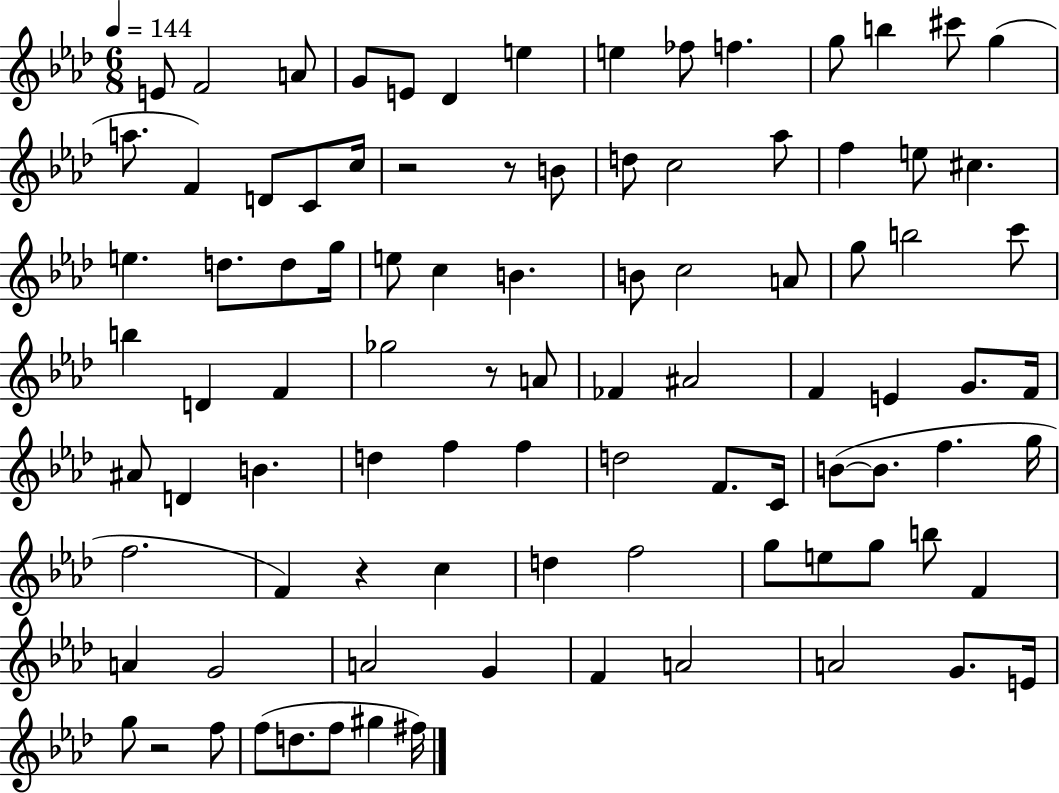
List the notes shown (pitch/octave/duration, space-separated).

E4/e F4/h A4/e G4/e E4/e Db4/q E5/q E5/q Fb5/e F5/q. G5/e B5/q C#6/e G5/q A5/e. F4/q D4/e C4/e C5/s R/h R/e B4/e D5/e C5/h Ab5/e F5/q E5/e C#5/q. E5/q. D5/e. D5/e G5/s E5/e C5/q B4/q. B4/e C5/h A4/e G5/e B5/h C6/e B5/q D4/q F4/q Gb5/h R/e A4/e Fb4/q A#4/h F4/q E4/q G4/e. F4/s A#4/e D4/q B4/q. D5/q F5/q F5/q D5/h F4/e. C4/s B4/e B4/e. F5/q. G5/s F5/h. F4/q R/q C5/q D5/q F5/h G5/e E5/e G5/e B5/e F4/q A4/q G4/h A4/h G4/q F4/q A4/h A4/h G4/e. E4/s G5/e R/h F5/e F5/e D5/e. F5/e G#5/q F#5/s